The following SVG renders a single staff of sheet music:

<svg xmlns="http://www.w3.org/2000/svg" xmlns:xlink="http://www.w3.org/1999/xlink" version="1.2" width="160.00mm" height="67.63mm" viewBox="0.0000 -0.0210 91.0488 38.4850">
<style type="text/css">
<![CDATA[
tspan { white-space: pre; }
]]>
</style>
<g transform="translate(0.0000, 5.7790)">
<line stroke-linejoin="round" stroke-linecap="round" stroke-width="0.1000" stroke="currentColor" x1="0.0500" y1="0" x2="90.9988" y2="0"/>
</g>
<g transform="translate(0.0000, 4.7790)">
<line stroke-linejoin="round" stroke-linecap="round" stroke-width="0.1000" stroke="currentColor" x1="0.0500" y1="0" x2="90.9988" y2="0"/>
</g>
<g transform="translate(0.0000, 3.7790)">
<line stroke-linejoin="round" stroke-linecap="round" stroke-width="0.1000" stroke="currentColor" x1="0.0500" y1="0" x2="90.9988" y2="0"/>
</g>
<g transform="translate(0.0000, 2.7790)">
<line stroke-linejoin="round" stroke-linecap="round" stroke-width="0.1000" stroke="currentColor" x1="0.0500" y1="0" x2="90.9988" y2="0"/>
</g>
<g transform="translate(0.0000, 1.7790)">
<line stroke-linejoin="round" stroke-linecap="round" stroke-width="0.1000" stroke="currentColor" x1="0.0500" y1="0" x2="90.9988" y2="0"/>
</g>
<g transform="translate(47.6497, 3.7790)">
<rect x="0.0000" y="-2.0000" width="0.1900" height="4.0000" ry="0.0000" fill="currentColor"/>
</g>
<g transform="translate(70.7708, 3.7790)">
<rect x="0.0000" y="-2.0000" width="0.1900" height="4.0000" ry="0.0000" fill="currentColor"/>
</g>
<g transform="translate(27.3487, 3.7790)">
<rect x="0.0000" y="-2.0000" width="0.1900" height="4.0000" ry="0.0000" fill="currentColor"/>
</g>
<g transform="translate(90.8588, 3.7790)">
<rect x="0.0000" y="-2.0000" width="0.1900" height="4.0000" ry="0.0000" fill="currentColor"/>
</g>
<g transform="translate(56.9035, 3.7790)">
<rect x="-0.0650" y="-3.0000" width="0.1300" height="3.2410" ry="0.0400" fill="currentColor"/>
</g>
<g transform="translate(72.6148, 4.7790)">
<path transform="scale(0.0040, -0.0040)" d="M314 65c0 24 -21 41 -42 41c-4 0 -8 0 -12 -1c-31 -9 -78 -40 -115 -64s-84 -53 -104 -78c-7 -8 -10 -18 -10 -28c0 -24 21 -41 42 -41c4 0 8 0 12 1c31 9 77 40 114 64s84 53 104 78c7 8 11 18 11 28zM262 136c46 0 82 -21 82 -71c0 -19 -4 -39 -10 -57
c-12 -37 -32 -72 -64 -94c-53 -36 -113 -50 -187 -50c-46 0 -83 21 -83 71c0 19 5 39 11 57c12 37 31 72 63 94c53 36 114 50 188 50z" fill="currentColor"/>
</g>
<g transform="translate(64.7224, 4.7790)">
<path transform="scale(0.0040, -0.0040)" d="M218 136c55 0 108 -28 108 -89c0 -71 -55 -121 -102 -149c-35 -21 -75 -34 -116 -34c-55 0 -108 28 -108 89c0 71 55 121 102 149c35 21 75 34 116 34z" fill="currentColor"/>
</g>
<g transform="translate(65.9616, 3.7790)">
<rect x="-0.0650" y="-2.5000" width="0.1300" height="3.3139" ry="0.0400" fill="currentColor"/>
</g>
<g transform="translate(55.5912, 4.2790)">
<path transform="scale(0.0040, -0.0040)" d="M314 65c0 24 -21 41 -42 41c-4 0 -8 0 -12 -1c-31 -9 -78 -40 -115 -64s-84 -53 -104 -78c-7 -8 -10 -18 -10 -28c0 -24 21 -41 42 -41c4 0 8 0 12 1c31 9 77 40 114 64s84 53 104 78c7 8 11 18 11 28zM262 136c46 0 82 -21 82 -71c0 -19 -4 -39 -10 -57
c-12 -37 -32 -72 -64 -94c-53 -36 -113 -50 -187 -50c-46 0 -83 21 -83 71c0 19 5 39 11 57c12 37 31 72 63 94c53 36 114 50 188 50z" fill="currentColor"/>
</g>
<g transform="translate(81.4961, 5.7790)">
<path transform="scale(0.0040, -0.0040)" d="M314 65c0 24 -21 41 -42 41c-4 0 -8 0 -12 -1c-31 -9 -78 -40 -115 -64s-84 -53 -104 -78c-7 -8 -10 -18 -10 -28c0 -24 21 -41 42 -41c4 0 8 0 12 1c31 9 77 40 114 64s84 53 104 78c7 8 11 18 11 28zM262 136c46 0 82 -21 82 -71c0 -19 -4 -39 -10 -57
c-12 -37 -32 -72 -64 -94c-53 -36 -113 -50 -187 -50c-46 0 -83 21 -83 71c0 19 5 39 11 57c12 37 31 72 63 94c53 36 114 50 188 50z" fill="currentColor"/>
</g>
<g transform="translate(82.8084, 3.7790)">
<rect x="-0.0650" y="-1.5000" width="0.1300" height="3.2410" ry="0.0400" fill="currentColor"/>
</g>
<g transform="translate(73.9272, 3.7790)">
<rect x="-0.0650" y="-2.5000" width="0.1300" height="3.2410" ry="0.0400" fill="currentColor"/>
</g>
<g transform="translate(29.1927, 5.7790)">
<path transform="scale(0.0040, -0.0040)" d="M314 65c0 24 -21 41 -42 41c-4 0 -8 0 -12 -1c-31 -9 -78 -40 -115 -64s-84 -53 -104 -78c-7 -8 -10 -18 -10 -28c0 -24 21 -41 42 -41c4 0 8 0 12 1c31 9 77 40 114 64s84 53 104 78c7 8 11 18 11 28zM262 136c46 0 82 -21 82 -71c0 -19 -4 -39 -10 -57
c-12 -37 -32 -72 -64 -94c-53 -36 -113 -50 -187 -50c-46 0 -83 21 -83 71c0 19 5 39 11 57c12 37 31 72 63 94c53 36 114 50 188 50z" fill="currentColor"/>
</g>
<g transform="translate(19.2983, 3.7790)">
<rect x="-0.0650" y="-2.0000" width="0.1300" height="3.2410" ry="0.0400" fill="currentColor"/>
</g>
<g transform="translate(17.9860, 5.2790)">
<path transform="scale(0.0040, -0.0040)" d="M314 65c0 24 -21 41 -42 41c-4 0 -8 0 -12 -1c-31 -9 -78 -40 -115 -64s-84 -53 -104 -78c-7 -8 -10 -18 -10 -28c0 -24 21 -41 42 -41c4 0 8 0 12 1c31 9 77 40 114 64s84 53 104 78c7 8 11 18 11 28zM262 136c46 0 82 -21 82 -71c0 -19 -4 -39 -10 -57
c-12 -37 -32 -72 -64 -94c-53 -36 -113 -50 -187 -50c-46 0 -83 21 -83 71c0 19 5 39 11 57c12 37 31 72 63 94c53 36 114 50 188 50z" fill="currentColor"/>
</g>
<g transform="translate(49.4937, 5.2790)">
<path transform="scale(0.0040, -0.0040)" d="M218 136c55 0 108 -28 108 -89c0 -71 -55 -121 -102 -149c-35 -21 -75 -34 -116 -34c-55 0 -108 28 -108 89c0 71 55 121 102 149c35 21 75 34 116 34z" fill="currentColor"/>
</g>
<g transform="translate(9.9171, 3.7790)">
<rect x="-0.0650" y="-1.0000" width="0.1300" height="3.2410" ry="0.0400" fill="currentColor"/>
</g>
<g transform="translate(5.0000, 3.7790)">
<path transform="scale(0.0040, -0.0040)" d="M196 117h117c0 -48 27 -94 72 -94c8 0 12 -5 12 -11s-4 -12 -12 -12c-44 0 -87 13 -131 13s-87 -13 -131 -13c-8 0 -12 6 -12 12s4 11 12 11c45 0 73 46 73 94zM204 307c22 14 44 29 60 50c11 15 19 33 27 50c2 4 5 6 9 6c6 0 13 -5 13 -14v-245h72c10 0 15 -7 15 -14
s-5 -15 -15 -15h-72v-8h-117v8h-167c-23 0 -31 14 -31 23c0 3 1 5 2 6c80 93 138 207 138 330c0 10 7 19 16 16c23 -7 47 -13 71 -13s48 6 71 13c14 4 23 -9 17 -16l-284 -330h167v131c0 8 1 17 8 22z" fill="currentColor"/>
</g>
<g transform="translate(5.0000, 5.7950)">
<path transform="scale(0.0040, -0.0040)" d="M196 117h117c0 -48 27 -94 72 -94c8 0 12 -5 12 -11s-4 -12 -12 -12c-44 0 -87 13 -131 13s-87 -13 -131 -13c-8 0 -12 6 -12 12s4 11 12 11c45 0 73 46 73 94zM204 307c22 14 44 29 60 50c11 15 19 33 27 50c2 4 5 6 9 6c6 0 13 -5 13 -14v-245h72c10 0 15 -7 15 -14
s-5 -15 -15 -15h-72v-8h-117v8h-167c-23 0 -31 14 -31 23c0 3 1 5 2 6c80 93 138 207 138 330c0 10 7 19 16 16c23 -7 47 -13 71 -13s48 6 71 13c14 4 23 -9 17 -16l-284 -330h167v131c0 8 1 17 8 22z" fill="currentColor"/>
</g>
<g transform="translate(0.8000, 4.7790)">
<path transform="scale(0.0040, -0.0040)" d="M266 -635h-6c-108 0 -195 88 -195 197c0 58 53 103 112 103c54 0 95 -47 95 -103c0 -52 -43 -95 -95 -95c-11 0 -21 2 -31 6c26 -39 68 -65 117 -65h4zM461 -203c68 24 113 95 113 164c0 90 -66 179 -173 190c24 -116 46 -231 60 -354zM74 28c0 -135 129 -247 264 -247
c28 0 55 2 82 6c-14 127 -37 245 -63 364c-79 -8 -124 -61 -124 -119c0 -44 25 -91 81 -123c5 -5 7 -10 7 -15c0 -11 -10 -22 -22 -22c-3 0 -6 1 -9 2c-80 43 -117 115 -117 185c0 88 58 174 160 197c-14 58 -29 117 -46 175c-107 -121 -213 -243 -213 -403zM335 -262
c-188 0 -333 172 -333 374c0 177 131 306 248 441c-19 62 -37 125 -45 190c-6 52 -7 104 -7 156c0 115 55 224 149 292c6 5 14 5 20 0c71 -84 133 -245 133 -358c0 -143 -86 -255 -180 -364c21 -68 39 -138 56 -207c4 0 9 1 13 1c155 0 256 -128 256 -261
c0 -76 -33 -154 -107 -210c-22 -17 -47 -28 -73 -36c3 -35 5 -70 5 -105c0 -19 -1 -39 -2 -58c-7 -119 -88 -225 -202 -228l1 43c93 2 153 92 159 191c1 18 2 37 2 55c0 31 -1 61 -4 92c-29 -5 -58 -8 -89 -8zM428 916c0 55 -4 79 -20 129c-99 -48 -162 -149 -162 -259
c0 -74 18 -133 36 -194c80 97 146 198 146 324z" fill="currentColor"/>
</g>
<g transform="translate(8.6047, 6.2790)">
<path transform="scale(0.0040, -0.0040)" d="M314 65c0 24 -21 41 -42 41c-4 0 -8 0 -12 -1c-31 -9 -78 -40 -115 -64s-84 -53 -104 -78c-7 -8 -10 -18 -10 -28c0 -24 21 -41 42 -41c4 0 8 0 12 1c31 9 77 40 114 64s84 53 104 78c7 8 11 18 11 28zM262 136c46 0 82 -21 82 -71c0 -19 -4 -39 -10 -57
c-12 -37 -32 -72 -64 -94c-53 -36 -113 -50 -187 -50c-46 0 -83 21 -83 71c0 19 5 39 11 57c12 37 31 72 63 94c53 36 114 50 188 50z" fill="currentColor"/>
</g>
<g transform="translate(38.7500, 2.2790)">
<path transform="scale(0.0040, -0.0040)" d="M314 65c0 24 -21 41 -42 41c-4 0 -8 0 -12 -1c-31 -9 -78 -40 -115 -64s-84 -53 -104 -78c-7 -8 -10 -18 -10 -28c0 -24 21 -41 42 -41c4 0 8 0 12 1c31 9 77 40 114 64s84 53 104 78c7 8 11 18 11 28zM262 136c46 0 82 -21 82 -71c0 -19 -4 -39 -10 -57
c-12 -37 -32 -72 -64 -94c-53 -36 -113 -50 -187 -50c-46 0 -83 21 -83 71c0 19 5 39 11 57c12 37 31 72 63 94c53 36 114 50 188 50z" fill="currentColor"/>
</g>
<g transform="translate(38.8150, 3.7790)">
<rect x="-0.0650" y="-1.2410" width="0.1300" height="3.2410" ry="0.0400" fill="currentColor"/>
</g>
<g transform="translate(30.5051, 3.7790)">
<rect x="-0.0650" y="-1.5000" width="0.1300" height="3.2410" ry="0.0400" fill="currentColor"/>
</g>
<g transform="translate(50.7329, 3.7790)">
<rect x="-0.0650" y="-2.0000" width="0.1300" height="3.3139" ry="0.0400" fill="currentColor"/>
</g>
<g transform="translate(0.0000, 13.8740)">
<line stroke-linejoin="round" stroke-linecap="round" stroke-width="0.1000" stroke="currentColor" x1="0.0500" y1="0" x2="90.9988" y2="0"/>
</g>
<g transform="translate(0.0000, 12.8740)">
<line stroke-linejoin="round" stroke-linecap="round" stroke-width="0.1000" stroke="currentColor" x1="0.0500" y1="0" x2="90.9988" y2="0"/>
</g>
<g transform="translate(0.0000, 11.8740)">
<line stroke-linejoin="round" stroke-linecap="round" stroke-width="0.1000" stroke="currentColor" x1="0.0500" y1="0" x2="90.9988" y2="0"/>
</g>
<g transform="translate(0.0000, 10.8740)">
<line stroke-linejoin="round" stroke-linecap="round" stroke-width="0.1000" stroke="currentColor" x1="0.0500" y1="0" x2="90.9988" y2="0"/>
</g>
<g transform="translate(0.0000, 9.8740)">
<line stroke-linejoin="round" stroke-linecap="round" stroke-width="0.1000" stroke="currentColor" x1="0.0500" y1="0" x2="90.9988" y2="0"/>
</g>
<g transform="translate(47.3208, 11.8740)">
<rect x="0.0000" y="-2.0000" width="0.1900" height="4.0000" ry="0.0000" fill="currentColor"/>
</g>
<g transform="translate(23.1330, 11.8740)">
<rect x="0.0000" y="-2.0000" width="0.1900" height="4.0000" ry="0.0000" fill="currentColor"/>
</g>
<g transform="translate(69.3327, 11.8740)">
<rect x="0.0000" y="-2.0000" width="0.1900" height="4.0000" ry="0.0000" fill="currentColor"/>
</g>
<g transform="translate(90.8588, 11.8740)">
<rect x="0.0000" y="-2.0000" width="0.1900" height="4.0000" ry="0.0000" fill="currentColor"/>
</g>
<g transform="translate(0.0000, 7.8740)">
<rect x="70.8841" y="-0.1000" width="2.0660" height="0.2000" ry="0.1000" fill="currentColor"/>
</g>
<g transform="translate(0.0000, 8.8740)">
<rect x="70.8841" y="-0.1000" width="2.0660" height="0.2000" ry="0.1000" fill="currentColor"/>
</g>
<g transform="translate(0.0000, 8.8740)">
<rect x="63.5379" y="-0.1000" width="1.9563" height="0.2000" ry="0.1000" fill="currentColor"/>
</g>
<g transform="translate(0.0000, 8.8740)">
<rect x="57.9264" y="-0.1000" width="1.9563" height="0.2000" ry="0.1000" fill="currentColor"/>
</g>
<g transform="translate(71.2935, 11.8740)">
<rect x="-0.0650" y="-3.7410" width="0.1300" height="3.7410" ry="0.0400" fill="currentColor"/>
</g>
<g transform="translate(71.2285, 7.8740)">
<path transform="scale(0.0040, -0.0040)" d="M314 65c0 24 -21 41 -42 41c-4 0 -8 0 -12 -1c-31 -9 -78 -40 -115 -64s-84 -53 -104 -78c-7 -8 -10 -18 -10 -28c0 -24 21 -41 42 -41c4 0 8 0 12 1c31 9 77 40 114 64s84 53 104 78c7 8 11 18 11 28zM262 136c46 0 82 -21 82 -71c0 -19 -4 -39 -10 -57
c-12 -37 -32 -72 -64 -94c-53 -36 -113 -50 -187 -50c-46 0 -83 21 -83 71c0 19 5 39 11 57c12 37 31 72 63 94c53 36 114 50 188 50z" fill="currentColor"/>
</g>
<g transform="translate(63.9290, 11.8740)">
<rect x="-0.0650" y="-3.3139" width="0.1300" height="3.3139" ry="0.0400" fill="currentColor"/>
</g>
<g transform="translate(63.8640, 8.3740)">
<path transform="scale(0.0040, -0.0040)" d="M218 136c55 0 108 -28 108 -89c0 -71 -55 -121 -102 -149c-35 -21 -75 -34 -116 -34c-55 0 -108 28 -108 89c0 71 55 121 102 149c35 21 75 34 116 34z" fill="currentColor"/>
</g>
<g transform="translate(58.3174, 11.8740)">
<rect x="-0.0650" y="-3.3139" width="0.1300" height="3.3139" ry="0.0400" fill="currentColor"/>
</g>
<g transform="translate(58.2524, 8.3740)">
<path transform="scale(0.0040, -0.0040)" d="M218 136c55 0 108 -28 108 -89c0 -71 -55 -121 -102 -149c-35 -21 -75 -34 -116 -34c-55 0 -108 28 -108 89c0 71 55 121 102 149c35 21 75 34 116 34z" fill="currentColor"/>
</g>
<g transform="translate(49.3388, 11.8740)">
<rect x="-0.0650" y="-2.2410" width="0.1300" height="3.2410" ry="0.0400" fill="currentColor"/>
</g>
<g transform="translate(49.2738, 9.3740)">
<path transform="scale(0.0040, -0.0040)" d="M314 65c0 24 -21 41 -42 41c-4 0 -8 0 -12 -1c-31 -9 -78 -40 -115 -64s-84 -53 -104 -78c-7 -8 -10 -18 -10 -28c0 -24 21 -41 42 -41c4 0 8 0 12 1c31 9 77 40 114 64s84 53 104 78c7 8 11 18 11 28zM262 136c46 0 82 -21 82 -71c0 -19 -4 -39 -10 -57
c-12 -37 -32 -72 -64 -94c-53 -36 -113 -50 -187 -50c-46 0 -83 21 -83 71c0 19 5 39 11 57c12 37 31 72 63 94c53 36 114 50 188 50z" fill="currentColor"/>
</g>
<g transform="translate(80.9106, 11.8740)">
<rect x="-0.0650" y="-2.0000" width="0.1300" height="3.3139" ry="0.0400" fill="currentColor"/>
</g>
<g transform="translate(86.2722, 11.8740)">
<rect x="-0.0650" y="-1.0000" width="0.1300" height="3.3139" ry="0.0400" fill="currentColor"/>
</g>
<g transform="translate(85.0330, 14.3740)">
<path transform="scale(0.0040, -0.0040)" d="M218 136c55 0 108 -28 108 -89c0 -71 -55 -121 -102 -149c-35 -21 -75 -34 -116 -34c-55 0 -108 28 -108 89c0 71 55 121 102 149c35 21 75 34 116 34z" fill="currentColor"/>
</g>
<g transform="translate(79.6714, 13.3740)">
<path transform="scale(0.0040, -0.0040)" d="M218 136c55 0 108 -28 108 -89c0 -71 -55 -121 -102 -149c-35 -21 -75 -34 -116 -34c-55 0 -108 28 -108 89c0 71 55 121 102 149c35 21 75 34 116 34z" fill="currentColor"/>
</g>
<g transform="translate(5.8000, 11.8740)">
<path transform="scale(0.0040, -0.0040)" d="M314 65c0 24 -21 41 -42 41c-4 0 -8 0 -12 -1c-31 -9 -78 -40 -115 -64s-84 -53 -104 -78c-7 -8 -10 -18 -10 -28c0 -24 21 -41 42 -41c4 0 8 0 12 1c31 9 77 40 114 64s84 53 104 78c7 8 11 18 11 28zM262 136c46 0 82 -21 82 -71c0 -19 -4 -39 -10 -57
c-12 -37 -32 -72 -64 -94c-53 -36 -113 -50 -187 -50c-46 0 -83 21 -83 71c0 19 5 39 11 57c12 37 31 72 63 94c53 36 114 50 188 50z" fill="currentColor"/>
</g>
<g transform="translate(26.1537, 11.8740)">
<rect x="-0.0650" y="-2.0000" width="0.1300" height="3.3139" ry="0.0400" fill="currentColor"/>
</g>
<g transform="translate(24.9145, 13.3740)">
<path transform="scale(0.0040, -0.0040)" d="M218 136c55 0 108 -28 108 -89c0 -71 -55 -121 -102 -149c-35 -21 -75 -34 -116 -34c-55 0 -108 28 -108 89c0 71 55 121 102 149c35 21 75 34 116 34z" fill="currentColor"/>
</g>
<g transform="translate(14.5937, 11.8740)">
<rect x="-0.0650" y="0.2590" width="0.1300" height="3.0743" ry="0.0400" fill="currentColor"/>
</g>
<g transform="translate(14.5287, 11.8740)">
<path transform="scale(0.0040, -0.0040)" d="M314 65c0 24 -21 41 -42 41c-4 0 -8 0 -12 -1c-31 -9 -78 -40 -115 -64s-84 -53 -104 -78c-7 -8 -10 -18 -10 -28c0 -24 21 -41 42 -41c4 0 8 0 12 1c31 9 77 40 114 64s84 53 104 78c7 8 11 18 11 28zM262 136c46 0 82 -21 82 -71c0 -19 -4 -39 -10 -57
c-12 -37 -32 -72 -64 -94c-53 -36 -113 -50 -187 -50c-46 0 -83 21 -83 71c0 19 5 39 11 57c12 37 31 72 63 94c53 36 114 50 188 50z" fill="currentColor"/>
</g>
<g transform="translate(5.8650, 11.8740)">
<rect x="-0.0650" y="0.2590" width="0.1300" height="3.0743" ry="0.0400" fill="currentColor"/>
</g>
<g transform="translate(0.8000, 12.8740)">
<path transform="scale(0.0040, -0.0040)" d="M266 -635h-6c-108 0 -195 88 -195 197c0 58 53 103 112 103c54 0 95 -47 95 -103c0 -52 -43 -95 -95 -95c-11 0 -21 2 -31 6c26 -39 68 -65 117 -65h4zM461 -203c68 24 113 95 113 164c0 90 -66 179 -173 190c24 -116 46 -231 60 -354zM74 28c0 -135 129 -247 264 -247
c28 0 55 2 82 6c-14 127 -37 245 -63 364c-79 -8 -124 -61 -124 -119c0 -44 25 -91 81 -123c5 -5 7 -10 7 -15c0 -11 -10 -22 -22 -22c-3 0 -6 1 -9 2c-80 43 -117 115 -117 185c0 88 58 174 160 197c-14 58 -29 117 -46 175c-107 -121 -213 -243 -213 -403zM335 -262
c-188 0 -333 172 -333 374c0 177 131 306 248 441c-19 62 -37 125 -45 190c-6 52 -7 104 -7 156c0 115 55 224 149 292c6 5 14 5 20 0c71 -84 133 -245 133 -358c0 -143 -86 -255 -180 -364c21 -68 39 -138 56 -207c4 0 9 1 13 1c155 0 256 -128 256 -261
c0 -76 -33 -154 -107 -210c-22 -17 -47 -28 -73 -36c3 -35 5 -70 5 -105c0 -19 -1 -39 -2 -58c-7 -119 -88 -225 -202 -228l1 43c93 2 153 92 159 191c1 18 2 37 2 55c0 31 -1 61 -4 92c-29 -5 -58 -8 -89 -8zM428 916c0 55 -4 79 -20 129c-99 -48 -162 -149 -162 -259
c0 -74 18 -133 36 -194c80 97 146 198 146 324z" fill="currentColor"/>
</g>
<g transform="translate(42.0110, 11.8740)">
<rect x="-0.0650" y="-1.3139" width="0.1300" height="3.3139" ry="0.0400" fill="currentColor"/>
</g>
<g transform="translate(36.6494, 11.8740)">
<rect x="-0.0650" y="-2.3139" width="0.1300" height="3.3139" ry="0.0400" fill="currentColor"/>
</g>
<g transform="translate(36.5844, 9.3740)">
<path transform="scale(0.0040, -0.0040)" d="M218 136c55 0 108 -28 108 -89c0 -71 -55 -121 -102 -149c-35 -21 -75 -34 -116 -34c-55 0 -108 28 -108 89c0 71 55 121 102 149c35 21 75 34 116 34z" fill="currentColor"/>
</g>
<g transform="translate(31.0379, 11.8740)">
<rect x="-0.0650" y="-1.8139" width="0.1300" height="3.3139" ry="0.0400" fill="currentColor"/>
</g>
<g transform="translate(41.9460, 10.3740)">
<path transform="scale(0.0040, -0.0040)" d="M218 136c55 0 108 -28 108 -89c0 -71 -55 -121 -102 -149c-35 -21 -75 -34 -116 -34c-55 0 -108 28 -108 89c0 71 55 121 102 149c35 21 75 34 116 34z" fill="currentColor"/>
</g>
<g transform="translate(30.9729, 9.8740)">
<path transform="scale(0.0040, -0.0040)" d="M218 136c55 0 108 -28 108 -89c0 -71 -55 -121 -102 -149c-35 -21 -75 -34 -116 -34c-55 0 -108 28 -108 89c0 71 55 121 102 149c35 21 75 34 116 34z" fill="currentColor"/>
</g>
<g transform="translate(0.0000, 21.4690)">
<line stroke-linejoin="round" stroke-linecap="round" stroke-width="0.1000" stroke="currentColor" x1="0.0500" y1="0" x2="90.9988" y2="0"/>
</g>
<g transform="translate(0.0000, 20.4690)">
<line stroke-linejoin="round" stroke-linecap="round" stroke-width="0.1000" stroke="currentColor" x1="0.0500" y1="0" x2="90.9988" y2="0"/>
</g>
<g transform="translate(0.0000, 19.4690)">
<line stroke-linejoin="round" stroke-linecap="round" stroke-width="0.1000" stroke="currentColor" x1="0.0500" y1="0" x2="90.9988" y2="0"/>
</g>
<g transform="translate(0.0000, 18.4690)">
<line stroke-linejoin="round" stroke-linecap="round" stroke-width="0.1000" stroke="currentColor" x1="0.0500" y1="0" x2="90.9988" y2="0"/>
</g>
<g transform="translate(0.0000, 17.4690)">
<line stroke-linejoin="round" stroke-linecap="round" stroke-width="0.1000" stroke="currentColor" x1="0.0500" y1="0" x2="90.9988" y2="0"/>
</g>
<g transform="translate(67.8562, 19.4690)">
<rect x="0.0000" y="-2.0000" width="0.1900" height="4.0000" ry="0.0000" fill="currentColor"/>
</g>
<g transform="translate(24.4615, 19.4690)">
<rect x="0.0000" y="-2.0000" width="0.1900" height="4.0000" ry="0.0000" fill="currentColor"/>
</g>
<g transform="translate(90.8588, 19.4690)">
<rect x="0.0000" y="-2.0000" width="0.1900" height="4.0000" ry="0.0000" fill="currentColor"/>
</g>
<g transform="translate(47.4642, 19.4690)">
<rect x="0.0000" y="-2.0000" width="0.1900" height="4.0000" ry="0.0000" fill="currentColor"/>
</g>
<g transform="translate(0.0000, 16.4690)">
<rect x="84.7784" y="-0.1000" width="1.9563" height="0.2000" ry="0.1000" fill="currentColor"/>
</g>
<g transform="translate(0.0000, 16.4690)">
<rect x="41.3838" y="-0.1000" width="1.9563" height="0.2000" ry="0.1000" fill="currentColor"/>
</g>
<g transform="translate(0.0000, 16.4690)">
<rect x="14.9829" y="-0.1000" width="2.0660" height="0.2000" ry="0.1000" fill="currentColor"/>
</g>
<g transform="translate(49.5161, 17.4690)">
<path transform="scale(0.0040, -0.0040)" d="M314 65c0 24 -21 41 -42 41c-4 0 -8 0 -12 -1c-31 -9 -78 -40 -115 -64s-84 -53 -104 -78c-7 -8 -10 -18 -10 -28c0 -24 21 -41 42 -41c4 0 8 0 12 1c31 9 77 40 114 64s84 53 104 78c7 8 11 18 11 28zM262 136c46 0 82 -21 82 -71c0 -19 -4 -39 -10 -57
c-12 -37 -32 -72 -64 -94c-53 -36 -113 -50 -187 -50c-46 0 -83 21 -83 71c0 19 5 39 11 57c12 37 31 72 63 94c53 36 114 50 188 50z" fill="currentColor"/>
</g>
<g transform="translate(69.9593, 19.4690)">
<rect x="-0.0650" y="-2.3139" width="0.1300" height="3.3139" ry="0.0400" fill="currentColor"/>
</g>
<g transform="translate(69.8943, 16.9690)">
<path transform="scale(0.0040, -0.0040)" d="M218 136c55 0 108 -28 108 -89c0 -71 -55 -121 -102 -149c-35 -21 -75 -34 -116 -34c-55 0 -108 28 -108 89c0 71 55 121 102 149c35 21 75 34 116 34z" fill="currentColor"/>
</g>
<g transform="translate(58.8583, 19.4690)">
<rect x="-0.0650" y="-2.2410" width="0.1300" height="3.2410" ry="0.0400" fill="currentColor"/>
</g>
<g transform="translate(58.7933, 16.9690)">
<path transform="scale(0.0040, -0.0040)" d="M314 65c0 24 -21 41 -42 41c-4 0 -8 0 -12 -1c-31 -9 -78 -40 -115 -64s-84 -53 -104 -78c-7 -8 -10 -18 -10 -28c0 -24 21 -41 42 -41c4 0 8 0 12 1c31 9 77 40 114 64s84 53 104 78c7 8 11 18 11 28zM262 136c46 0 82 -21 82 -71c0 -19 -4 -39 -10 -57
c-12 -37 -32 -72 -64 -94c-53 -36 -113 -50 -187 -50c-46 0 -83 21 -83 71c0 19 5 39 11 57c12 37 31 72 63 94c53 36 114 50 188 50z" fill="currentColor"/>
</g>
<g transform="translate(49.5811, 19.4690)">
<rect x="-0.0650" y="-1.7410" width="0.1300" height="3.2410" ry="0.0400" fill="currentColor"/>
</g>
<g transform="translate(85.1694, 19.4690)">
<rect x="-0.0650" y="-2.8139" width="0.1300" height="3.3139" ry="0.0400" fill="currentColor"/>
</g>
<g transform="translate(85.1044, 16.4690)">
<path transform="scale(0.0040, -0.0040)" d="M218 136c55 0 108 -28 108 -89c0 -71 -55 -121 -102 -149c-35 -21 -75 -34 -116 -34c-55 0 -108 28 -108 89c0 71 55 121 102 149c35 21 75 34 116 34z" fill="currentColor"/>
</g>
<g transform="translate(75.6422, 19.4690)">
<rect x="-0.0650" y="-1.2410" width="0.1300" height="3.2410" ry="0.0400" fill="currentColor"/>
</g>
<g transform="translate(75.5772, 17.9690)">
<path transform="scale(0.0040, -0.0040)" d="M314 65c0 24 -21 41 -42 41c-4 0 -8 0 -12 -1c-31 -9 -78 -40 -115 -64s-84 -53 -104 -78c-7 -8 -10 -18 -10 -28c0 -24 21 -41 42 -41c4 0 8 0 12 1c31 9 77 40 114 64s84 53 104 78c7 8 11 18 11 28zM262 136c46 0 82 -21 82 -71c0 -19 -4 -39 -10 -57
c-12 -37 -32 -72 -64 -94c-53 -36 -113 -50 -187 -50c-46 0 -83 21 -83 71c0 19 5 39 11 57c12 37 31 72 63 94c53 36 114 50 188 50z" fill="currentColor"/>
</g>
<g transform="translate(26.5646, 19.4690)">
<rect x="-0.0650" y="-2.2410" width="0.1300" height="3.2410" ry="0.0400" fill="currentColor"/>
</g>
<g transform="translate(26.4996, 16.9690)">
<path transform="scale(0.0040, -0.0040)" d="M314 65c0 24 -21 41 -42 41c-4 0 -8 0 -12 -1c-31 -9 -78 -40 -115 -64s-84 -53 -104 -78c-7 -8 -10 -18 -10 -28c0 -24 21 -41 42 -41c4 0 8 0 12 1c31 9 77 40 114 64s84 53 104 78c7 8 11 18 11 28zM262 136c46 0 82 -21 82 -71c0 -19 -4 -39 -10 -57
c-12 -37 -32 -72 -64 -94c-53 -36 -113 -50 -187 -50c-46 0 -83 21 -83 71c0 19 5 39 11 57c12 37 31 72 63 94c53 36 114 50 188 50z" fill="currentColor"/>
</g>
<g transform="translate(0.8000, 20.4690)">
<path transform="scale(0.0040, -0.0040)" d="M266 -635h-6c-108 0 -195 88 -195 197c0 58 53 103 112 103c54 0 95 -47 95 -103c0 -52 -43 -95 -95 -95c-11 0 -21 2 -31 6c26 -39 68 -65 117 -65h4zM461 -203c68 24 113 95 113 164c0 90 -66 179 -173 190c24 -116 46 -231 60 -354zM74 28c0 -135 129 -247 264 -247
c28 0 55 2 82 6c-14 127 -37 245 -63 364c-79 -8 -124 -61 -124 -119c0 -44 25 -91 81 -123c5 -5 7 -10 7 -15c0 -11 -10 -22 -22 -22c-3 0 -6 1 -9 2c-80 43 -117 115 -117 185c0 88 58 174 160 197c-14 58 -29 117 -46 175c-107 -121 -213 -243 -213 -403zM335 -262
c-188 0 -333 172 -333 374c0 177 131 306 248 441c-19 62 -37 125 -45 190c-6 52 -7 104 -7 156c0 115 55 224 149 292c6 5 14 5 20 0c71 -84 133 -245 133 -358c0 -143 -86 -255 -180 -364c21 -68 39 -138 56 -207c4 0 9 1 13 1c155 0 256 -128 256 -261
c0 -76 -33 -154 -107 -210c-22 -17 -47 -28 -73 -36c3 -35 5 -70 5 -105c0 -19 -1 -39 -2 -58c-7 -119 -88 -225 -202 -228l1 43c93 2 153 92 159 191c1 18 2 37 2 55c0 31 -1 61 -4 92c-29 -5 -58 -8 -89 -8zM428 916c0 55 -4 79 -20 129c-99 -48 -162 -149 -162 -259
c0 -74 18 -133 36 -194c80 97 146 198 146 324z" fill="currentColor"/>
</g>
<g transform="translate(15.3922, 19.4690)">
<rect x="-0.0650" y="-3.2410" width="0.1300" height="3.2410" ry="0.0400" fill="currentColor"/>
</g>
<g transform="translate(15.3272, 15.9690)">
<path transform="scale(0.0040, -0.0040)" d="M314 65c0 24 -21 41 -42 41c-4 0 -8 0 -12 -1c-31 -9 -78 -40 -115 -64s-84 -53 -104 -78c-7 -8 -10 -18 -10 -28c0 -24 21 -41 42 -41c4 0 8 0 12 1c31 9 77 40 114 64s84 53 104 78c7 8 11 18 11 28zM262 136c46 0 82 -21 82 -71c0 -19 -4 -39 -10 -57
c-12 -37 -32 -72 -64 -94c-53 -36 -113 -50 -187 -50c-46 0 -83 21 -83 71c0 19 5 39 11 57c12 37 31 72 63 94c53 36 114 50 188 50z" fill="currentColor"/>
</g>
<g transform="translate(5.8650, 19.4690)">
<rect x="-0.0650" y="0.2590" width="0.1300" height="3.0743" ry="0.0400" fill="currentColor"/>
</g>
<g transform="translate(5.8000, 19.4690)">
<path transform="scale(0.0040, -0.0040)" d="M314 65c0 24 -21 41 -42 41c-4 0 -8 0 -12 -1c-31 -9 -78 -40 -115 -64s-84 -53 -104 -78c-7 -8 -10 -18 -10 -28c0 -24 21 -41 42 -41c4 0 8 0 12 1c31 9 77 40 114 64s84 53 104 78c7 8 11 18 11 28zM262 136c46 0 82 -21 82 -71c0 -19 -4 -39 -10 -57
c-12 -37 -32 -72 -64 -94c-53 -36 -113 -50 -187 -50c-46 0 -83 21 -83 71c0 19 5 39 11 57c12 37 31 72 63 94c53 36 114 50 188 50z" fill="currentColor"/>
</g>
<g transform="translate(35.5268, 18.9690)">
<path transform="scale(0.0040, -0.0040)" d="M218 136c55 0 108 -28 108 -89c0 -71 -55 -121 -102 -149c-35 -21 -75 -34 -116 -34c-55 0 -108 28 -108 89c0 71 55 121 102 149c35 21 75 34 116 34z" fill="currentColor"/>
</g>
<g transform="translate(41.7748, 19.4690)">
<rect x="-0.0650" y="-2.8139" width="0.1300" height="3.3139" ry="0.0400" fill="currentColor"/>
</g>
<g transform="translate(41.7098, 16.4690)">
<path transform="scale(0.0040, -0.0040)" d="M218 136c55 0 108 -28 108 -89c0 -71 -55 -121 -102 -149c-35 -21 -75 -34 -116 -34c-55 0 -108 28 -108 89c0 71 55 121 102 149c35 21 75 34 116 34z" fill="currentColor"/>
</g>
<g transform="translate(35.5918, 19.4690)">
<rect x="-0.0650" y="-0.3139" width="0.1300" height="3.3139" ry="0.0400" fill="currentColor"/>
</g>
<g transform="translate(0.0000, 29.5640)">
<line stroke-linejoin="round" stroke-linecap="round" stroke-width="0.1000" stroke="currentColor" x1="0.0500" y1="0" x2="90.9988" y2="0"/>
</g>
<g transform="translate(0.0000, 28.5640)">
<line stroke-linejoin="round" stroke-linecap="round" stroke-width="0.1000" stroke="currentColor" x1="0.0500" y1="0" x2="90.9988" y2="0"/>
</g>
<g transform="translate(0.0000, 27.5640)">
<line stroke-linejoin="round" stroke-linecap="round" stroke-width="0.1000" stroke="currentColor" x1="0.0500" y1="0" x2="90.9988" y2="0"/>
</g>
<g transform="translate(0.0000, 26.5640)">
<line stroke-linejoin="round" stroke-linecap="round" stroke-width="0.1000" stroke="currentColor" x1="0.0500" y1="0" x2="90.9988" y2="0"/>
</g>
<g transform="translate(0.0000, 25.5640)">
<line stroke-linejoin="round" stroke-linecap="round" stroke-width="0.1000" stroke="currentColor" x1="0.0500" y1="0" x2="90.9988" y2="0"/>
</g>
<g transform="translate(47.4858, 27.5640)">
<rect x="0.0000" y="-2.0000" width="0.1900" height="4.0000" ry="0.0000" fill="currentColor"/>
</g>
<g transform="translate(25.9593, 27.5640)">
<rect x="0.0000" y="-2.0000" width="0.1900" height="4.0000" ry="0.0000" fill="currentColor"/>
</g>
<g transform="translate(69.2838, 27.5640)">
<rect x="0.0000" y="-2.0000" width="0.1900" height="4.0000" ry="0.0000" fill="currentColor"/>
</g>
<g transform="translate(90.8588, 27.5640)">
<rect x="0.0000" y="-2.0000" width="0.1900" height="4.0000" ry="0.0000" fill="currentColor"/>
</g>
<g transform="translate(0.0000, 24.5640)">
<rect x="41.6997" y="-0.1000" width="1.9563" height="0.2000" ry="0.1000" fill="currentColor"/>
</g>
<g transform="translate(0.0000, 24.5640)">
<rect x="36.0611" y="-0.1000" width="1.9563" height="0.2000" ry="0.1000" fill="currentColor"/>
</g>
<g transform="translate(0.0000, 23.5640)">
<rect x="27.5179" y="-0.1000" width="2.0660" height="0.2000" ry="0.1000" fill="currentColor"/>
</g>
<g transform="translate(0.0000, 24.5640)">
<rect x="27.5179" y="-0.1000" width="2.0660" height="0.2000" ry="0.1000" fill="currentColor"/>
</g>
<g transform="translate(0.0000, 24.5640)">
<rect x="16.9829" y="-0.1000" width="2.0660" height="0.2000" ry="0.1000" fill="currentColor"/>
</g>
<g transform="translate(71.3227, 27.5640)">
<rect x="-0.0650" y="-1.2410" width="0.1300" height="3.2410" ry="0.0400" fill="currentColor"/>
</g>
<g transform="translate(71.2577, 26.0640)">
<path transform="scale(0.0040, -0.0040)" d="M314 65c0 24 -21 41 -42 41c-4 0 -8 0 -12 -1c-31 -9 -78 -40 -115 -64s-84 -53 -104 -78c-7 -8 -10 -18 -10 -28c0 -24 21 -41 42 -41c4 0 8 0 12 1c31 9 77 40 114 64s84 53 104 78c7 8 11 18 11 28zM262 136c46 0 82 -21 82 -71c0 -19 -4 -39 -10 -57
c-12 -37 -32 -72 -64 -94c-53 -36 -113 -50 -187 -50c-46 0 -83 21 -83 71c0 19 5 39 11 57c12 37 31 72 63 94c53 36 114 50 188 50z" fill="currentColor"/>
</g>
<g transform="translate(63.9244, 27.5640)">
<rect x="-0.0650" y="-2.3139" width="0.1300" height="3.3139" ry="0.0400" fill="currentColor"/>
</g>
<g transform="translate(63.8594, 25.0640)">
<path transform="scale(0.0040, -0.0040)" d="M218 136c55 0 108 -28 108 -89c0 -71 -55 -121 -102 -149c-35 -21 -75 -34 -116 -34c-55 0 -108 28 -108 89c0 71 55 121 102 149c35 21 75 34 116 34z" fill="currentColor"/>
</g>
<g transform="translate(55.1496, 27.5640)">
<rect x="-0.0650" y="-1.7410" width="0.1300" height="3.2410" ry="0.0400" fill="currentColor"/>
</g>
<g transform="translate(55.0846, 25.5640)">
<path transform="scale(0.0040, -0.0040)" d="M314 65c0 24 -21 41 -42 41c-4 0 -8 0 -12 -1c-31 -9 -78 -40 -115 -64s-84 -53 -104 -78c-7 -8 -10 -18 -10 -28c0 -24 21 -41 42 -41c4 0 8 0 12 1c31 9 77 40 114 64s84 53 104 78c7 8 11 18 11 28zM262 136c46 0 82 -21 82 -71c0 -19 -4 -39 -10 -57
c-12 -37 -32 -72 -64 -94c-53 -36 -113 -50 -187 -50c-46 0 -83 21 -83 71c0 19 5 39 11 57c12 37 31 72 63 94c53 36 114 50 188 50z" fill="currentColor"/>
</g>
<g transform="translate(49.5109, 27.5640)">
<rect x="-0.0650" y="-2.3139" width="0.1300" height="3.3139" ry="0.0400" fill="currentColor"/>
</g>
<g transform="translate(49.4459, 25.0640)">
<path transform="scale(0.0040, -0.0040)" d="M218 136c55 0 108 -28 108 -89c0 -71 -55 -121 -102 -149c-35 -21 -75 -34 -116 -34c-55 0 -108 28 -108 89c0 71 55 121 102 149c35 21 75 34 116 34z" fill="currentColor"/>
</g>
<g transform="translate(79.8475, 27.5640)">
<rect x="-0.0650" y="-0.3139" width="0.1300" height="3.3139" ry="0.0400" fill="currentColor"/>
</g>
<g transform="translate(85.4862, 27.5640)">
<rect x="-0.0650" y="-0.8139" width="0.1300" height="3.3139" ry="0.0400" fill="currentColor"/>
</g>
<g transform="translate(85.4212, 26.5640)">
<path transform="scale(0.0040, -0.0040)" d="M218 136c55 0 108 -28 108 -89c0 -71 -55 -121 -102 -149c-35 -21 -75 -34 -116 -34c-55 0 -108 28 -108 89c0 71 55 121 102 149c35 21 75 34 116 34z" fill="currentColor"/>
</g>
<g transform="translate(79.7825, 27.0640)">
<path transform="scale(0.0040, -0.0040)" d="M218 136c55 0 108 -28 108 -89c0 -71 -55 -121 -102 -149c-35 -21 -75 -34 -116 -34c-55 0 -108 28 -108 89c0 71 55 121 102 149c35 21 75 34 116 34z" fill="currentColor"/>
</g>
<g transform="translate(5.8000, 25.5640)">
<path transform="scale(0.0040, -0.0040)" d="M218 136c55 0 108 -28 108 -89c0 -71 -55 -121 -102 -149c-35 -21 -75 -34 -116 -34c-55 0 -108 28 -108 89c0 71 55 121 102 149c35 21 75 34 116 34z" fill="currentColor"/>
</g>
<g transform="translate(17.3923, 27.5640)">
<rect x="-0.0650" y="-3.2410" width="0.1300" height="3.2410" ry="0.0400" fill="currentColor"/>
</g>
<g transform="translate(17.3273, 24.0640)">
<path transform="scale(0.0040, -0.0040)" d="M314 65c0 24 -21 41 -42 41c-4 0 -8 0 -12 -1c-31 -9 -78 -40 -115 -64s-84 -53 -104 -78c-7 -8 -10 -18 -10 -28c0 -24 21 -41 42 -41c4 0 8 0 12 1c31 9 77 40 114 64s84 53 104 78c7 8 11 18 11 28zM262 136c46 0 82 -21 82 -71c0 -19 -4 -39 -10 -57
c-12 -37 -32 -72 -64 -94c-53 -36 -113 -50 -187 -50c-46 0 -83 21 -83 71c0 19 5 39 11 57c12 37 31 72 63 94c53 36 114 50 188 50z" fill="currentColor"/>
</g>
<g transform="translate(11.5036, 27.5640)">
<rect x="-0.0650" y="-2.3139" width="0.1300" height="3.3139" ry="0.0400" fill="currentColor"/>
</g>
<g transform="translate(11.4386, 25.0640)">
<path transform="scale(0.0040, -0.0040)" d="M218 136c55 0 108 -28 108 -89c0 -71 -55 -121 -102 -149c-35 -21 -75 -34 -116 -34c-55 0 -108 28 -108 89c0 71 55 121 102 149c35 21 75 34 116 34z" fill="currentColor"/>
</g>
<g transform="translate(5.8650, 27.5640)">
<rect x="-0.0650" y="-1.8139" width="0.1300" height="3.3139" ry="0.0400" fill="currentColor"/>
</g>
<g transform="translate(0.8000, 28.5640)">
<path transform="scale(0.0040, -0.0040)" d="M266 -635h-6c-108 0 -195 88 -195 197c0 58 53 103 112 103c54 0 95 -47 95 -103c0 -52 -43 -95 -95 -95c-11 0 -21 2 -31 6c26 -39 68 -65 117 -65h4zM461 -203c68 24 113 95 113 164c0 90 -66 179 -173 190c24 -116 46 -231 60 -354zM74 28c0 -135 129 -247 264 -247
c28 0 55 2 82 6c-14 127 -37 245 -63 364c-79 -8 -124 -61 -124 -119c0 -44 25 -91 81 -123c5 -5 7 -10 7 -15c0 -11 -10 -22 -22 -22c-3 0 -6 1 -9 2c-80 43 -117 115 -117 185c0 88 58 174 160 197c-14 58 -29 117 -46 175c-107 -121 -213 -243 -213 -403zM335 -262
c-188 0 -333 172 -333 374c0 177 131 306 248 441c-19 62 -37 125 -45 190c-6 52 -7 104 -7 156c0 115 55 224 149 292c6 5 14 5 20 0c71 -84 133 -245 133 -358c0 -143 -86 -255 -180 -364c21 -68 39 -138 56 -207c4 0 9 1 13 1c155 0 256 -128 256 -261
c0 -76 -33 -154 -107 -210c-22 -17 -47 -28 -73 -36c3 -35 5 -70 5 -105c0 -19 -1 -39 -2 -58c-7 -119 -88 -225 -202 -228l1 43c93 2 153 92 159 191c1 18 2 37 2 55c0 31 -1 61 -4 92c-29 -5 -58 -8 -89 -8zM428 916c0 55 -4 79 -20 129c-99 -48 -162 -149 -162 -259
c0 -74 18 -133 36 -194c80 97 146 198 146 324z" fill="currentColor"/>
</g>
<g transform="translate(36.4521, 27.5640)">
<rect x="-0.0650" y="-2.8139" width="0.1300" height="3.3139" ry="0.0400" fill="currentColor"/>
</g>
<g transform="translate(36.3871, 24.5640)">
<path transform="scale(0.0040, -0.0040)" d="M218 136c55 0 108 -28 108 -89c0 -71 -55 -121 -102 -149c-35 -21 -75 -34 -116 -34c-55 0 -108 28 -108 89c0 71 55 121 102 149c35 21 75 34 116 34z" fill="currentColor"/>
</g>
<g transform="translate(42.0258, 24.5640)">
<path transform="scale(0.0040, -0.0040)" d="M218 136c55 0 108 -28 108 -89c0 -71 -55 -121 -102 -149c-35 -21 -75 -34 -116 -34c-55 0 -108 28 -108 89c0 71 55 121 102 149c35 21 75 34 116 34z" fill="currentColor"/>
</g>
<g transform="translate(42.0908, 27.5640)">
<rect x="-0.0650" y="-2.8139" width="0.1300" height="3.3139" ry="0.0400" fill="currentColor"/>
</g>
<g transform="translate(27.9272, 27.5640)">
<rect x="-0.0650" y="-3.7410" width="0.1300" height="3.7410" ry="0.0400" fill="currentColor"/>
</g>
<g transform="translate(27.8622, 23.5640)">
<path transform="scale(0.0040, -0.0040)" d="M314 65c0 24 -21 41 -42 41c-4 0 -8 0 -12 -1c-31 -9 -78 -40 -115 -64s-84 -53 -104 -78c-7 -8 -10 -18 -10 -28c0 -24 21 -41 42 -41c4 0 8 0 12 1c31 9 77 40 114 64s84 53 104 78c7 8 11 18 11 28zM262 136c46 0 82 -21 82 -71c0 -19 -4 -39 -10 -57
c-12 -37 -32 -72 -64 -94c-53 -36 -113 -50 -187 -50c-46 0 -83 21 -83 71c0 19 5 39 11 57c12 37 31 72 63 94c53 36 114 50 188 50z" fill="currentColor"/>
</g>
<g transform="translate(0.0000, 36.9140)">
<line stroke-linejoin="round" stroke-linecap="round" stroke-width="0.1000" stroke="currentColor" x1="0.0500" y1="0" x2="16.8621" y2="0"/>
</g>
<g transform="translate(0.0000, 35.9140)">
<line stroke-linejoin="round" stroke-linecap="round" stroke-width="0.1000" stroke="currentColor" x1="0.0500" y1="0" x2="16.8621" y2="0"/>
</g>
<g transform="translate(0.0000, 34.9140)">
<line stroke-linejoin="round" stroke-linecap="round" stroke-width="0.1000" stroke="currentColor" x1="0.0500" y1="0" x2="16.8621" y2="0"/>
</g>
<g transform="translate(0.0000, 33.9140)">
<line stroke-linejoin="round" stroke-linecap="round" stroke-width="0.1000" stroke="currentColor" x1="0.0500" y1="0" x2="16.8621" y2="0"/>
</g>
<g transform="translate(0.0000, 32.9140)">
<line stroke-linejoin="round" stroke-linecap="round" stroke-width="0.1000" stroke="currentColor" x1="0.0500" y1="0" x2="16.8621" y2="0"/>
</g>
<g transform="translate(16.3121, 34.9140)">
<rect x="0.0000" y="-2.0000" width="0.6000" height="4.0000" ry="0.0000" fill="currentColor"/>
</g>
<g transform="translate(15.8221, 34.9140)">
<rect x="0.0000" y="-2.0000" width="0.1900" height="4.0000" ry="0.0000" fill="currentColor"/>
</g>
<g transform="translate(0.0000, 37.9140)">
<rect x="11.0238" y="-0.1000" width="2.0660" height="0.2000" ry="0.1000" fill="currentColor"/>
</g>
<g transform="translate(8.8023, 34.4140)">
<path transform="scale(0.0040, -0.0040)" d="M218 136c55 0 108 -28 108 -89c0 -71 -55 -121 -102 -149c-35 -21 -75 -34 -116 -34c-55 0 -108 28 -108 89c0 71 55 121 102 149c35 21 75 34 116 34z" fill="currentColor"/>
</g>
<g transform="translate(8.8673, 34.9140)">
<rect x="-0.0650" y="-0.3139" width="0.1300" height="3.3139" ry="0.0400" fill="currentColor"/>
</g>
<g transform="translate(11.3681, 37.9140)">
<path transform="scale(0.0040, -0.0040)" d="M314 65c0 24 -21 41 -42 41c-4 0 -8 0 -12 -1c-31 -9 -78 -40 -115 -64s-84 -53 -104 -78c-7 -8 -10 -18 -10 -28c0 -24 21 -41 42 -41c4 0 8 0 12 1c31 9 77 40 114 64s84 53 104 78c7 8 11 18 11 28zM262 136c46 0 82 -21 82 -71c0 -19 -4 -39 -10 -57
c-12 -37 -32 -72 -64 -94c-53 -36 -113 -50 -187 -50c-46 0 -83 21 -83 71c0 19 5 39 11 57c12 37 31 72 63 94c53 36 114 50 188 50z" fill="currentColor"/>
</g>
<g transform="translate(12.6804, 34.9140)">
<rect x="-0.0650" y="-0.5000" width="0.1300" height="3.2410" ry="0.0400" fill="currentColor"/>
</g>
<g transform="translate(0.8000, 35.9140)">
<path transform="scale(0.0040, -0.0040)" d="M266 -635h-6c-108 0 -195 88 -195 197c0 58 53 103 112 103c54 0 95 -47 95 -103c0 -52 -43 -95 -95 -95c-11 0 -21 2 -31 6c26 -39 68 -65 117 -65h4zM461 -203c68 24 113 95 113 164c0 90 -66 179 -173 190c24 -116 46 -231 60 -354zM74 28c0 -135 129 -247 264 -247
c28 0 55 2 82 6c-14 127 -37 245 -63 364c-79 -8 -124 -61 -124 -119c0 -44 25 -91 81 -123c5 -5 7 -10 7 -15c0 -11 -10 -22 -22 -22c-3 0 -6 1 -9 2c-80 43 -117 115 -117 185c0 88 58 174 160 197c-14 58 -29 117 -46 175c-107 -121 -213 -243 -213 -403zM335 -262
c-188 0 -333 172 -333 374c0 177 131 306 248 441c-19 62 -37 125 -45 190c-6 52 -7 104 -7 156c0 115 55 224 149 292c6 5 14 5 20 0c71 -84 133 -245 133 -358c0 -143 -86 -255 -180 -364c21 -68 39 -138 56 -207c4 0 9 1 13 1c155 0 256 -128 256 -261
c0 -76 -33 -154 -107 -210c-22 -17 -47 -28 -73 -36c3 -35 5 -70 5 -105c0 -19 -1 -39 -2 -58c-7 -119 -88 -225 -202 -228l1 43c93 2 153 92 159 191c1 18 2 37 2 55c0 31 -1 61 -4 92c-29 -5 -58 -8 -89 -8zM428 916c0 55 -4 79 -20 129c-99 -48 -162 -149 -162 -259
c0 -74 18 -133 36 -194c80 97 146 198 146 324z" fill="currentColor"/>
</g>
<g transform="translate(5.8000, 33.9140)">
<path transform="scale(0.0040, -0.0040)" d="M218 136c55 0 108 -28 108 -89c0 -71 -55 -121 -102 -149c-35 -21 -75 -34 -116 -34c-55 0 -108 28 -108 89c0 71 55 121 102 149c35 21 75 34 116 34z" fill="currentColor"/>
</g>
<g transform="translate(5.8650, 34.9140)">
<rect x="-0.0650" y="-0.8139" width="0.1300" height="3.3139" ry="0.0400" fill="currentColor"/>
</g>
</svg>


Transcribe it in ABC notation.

X:1
T:
M:4/4
L:1/8
K:C
D4 F4 | E4 e4 | F2 A4 G2 | G4 E4 |
B4 B4 | F2 f2 g2 e2 | g4 b2 b2 | c'4 F2 D2 |
B4 b4 | g4 c2 a2 | f4 g4 | g2 e4 a2 |
f2 g2 b4 | c'4 a2 a2 | g2 f4 g2 | e4 c2 d2 |
d2 c2 C4 |]